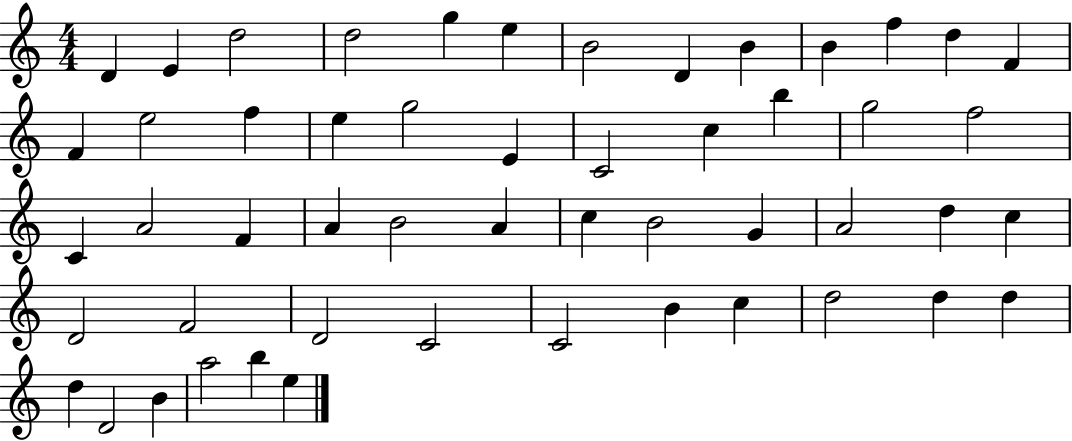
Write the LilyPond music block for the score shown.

{
  \clef treble
  \numericTimeSignature
  \time 4/4
  \key c \major
  d'4 e'4 d''2 | d''2 g''4 e''4 | b'2 d'4 b'4 | b'4 f''4 d''4 f'4 | \break f'4 e''2 f''4 | e''4 g''2 e'4 | c'2 c''4 b''4 | g''2 f''2 | \break c'4 a'2 f'4 | a'4 b'2 a'4 | c''4 b'2 g'4 | a'2 d''4 c''4 | \break d'2 f'2 | d'2 c'2 | c'2 b'4 c''4 | d''2 d''4 d''4 | \break d''4 d'2 b'4 | a''2 b''4 e''4 | \bar "|."
}